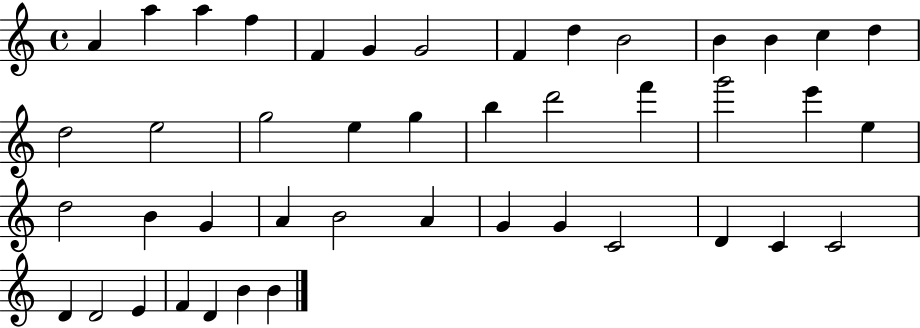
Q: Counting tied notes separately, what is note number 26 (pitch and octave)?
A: D5